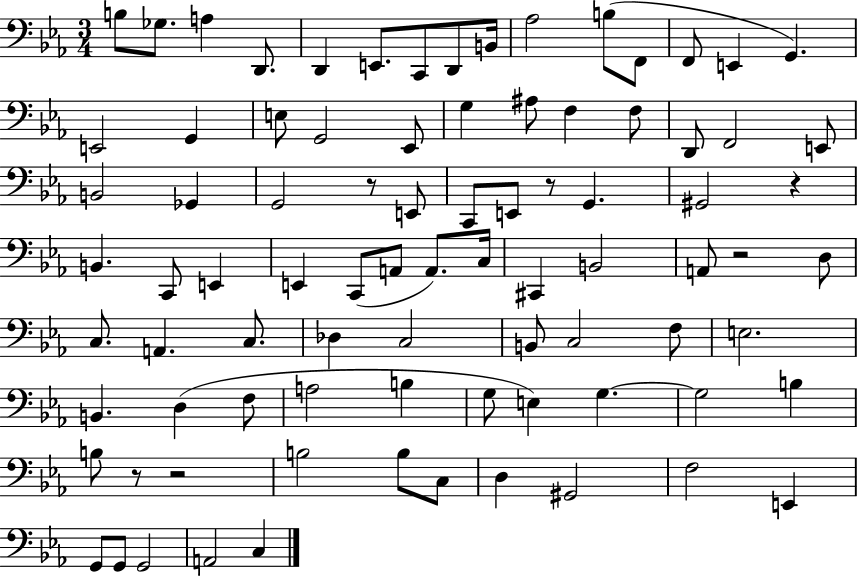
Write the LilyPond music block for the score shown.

{
  \clef bass
  \numericTimeSignature
  \time 3/4
  \key ees \major
  b8 ges8. a4 d,8. | d,4 e,8. c,8 d,8 b,16 | aes2 b8( f,8 | f,8 e,4 g,4.) | \break e,2 g,4 | e8 g,2 ees,8 | g4 ais8 f4 f8 | d,8 f,2 e,8 | \break b,2 ges,4 | g,2 r8 e,8 | c,8 e,8 r8 g,4. | gis,2 r4 | \break b,4. c,8 e,4 | e,4 c,8( a,8 a,8.) c16 | cis,4 b,2 | a,8 r2 d8 | \break c8. a,4. c8. | des4 c2 | b,8 c2 f8 | e2. | \break b,4. d4( f8 | a2 b4 | g8 e4) g4.~ | g2 b4 | \break b8 r8 r2 | b2 b8 c8 | d4 gis,2 | f2 e,4 | \break g,8 g,8 g,2 | a,2 c4 | \bar "|."
}